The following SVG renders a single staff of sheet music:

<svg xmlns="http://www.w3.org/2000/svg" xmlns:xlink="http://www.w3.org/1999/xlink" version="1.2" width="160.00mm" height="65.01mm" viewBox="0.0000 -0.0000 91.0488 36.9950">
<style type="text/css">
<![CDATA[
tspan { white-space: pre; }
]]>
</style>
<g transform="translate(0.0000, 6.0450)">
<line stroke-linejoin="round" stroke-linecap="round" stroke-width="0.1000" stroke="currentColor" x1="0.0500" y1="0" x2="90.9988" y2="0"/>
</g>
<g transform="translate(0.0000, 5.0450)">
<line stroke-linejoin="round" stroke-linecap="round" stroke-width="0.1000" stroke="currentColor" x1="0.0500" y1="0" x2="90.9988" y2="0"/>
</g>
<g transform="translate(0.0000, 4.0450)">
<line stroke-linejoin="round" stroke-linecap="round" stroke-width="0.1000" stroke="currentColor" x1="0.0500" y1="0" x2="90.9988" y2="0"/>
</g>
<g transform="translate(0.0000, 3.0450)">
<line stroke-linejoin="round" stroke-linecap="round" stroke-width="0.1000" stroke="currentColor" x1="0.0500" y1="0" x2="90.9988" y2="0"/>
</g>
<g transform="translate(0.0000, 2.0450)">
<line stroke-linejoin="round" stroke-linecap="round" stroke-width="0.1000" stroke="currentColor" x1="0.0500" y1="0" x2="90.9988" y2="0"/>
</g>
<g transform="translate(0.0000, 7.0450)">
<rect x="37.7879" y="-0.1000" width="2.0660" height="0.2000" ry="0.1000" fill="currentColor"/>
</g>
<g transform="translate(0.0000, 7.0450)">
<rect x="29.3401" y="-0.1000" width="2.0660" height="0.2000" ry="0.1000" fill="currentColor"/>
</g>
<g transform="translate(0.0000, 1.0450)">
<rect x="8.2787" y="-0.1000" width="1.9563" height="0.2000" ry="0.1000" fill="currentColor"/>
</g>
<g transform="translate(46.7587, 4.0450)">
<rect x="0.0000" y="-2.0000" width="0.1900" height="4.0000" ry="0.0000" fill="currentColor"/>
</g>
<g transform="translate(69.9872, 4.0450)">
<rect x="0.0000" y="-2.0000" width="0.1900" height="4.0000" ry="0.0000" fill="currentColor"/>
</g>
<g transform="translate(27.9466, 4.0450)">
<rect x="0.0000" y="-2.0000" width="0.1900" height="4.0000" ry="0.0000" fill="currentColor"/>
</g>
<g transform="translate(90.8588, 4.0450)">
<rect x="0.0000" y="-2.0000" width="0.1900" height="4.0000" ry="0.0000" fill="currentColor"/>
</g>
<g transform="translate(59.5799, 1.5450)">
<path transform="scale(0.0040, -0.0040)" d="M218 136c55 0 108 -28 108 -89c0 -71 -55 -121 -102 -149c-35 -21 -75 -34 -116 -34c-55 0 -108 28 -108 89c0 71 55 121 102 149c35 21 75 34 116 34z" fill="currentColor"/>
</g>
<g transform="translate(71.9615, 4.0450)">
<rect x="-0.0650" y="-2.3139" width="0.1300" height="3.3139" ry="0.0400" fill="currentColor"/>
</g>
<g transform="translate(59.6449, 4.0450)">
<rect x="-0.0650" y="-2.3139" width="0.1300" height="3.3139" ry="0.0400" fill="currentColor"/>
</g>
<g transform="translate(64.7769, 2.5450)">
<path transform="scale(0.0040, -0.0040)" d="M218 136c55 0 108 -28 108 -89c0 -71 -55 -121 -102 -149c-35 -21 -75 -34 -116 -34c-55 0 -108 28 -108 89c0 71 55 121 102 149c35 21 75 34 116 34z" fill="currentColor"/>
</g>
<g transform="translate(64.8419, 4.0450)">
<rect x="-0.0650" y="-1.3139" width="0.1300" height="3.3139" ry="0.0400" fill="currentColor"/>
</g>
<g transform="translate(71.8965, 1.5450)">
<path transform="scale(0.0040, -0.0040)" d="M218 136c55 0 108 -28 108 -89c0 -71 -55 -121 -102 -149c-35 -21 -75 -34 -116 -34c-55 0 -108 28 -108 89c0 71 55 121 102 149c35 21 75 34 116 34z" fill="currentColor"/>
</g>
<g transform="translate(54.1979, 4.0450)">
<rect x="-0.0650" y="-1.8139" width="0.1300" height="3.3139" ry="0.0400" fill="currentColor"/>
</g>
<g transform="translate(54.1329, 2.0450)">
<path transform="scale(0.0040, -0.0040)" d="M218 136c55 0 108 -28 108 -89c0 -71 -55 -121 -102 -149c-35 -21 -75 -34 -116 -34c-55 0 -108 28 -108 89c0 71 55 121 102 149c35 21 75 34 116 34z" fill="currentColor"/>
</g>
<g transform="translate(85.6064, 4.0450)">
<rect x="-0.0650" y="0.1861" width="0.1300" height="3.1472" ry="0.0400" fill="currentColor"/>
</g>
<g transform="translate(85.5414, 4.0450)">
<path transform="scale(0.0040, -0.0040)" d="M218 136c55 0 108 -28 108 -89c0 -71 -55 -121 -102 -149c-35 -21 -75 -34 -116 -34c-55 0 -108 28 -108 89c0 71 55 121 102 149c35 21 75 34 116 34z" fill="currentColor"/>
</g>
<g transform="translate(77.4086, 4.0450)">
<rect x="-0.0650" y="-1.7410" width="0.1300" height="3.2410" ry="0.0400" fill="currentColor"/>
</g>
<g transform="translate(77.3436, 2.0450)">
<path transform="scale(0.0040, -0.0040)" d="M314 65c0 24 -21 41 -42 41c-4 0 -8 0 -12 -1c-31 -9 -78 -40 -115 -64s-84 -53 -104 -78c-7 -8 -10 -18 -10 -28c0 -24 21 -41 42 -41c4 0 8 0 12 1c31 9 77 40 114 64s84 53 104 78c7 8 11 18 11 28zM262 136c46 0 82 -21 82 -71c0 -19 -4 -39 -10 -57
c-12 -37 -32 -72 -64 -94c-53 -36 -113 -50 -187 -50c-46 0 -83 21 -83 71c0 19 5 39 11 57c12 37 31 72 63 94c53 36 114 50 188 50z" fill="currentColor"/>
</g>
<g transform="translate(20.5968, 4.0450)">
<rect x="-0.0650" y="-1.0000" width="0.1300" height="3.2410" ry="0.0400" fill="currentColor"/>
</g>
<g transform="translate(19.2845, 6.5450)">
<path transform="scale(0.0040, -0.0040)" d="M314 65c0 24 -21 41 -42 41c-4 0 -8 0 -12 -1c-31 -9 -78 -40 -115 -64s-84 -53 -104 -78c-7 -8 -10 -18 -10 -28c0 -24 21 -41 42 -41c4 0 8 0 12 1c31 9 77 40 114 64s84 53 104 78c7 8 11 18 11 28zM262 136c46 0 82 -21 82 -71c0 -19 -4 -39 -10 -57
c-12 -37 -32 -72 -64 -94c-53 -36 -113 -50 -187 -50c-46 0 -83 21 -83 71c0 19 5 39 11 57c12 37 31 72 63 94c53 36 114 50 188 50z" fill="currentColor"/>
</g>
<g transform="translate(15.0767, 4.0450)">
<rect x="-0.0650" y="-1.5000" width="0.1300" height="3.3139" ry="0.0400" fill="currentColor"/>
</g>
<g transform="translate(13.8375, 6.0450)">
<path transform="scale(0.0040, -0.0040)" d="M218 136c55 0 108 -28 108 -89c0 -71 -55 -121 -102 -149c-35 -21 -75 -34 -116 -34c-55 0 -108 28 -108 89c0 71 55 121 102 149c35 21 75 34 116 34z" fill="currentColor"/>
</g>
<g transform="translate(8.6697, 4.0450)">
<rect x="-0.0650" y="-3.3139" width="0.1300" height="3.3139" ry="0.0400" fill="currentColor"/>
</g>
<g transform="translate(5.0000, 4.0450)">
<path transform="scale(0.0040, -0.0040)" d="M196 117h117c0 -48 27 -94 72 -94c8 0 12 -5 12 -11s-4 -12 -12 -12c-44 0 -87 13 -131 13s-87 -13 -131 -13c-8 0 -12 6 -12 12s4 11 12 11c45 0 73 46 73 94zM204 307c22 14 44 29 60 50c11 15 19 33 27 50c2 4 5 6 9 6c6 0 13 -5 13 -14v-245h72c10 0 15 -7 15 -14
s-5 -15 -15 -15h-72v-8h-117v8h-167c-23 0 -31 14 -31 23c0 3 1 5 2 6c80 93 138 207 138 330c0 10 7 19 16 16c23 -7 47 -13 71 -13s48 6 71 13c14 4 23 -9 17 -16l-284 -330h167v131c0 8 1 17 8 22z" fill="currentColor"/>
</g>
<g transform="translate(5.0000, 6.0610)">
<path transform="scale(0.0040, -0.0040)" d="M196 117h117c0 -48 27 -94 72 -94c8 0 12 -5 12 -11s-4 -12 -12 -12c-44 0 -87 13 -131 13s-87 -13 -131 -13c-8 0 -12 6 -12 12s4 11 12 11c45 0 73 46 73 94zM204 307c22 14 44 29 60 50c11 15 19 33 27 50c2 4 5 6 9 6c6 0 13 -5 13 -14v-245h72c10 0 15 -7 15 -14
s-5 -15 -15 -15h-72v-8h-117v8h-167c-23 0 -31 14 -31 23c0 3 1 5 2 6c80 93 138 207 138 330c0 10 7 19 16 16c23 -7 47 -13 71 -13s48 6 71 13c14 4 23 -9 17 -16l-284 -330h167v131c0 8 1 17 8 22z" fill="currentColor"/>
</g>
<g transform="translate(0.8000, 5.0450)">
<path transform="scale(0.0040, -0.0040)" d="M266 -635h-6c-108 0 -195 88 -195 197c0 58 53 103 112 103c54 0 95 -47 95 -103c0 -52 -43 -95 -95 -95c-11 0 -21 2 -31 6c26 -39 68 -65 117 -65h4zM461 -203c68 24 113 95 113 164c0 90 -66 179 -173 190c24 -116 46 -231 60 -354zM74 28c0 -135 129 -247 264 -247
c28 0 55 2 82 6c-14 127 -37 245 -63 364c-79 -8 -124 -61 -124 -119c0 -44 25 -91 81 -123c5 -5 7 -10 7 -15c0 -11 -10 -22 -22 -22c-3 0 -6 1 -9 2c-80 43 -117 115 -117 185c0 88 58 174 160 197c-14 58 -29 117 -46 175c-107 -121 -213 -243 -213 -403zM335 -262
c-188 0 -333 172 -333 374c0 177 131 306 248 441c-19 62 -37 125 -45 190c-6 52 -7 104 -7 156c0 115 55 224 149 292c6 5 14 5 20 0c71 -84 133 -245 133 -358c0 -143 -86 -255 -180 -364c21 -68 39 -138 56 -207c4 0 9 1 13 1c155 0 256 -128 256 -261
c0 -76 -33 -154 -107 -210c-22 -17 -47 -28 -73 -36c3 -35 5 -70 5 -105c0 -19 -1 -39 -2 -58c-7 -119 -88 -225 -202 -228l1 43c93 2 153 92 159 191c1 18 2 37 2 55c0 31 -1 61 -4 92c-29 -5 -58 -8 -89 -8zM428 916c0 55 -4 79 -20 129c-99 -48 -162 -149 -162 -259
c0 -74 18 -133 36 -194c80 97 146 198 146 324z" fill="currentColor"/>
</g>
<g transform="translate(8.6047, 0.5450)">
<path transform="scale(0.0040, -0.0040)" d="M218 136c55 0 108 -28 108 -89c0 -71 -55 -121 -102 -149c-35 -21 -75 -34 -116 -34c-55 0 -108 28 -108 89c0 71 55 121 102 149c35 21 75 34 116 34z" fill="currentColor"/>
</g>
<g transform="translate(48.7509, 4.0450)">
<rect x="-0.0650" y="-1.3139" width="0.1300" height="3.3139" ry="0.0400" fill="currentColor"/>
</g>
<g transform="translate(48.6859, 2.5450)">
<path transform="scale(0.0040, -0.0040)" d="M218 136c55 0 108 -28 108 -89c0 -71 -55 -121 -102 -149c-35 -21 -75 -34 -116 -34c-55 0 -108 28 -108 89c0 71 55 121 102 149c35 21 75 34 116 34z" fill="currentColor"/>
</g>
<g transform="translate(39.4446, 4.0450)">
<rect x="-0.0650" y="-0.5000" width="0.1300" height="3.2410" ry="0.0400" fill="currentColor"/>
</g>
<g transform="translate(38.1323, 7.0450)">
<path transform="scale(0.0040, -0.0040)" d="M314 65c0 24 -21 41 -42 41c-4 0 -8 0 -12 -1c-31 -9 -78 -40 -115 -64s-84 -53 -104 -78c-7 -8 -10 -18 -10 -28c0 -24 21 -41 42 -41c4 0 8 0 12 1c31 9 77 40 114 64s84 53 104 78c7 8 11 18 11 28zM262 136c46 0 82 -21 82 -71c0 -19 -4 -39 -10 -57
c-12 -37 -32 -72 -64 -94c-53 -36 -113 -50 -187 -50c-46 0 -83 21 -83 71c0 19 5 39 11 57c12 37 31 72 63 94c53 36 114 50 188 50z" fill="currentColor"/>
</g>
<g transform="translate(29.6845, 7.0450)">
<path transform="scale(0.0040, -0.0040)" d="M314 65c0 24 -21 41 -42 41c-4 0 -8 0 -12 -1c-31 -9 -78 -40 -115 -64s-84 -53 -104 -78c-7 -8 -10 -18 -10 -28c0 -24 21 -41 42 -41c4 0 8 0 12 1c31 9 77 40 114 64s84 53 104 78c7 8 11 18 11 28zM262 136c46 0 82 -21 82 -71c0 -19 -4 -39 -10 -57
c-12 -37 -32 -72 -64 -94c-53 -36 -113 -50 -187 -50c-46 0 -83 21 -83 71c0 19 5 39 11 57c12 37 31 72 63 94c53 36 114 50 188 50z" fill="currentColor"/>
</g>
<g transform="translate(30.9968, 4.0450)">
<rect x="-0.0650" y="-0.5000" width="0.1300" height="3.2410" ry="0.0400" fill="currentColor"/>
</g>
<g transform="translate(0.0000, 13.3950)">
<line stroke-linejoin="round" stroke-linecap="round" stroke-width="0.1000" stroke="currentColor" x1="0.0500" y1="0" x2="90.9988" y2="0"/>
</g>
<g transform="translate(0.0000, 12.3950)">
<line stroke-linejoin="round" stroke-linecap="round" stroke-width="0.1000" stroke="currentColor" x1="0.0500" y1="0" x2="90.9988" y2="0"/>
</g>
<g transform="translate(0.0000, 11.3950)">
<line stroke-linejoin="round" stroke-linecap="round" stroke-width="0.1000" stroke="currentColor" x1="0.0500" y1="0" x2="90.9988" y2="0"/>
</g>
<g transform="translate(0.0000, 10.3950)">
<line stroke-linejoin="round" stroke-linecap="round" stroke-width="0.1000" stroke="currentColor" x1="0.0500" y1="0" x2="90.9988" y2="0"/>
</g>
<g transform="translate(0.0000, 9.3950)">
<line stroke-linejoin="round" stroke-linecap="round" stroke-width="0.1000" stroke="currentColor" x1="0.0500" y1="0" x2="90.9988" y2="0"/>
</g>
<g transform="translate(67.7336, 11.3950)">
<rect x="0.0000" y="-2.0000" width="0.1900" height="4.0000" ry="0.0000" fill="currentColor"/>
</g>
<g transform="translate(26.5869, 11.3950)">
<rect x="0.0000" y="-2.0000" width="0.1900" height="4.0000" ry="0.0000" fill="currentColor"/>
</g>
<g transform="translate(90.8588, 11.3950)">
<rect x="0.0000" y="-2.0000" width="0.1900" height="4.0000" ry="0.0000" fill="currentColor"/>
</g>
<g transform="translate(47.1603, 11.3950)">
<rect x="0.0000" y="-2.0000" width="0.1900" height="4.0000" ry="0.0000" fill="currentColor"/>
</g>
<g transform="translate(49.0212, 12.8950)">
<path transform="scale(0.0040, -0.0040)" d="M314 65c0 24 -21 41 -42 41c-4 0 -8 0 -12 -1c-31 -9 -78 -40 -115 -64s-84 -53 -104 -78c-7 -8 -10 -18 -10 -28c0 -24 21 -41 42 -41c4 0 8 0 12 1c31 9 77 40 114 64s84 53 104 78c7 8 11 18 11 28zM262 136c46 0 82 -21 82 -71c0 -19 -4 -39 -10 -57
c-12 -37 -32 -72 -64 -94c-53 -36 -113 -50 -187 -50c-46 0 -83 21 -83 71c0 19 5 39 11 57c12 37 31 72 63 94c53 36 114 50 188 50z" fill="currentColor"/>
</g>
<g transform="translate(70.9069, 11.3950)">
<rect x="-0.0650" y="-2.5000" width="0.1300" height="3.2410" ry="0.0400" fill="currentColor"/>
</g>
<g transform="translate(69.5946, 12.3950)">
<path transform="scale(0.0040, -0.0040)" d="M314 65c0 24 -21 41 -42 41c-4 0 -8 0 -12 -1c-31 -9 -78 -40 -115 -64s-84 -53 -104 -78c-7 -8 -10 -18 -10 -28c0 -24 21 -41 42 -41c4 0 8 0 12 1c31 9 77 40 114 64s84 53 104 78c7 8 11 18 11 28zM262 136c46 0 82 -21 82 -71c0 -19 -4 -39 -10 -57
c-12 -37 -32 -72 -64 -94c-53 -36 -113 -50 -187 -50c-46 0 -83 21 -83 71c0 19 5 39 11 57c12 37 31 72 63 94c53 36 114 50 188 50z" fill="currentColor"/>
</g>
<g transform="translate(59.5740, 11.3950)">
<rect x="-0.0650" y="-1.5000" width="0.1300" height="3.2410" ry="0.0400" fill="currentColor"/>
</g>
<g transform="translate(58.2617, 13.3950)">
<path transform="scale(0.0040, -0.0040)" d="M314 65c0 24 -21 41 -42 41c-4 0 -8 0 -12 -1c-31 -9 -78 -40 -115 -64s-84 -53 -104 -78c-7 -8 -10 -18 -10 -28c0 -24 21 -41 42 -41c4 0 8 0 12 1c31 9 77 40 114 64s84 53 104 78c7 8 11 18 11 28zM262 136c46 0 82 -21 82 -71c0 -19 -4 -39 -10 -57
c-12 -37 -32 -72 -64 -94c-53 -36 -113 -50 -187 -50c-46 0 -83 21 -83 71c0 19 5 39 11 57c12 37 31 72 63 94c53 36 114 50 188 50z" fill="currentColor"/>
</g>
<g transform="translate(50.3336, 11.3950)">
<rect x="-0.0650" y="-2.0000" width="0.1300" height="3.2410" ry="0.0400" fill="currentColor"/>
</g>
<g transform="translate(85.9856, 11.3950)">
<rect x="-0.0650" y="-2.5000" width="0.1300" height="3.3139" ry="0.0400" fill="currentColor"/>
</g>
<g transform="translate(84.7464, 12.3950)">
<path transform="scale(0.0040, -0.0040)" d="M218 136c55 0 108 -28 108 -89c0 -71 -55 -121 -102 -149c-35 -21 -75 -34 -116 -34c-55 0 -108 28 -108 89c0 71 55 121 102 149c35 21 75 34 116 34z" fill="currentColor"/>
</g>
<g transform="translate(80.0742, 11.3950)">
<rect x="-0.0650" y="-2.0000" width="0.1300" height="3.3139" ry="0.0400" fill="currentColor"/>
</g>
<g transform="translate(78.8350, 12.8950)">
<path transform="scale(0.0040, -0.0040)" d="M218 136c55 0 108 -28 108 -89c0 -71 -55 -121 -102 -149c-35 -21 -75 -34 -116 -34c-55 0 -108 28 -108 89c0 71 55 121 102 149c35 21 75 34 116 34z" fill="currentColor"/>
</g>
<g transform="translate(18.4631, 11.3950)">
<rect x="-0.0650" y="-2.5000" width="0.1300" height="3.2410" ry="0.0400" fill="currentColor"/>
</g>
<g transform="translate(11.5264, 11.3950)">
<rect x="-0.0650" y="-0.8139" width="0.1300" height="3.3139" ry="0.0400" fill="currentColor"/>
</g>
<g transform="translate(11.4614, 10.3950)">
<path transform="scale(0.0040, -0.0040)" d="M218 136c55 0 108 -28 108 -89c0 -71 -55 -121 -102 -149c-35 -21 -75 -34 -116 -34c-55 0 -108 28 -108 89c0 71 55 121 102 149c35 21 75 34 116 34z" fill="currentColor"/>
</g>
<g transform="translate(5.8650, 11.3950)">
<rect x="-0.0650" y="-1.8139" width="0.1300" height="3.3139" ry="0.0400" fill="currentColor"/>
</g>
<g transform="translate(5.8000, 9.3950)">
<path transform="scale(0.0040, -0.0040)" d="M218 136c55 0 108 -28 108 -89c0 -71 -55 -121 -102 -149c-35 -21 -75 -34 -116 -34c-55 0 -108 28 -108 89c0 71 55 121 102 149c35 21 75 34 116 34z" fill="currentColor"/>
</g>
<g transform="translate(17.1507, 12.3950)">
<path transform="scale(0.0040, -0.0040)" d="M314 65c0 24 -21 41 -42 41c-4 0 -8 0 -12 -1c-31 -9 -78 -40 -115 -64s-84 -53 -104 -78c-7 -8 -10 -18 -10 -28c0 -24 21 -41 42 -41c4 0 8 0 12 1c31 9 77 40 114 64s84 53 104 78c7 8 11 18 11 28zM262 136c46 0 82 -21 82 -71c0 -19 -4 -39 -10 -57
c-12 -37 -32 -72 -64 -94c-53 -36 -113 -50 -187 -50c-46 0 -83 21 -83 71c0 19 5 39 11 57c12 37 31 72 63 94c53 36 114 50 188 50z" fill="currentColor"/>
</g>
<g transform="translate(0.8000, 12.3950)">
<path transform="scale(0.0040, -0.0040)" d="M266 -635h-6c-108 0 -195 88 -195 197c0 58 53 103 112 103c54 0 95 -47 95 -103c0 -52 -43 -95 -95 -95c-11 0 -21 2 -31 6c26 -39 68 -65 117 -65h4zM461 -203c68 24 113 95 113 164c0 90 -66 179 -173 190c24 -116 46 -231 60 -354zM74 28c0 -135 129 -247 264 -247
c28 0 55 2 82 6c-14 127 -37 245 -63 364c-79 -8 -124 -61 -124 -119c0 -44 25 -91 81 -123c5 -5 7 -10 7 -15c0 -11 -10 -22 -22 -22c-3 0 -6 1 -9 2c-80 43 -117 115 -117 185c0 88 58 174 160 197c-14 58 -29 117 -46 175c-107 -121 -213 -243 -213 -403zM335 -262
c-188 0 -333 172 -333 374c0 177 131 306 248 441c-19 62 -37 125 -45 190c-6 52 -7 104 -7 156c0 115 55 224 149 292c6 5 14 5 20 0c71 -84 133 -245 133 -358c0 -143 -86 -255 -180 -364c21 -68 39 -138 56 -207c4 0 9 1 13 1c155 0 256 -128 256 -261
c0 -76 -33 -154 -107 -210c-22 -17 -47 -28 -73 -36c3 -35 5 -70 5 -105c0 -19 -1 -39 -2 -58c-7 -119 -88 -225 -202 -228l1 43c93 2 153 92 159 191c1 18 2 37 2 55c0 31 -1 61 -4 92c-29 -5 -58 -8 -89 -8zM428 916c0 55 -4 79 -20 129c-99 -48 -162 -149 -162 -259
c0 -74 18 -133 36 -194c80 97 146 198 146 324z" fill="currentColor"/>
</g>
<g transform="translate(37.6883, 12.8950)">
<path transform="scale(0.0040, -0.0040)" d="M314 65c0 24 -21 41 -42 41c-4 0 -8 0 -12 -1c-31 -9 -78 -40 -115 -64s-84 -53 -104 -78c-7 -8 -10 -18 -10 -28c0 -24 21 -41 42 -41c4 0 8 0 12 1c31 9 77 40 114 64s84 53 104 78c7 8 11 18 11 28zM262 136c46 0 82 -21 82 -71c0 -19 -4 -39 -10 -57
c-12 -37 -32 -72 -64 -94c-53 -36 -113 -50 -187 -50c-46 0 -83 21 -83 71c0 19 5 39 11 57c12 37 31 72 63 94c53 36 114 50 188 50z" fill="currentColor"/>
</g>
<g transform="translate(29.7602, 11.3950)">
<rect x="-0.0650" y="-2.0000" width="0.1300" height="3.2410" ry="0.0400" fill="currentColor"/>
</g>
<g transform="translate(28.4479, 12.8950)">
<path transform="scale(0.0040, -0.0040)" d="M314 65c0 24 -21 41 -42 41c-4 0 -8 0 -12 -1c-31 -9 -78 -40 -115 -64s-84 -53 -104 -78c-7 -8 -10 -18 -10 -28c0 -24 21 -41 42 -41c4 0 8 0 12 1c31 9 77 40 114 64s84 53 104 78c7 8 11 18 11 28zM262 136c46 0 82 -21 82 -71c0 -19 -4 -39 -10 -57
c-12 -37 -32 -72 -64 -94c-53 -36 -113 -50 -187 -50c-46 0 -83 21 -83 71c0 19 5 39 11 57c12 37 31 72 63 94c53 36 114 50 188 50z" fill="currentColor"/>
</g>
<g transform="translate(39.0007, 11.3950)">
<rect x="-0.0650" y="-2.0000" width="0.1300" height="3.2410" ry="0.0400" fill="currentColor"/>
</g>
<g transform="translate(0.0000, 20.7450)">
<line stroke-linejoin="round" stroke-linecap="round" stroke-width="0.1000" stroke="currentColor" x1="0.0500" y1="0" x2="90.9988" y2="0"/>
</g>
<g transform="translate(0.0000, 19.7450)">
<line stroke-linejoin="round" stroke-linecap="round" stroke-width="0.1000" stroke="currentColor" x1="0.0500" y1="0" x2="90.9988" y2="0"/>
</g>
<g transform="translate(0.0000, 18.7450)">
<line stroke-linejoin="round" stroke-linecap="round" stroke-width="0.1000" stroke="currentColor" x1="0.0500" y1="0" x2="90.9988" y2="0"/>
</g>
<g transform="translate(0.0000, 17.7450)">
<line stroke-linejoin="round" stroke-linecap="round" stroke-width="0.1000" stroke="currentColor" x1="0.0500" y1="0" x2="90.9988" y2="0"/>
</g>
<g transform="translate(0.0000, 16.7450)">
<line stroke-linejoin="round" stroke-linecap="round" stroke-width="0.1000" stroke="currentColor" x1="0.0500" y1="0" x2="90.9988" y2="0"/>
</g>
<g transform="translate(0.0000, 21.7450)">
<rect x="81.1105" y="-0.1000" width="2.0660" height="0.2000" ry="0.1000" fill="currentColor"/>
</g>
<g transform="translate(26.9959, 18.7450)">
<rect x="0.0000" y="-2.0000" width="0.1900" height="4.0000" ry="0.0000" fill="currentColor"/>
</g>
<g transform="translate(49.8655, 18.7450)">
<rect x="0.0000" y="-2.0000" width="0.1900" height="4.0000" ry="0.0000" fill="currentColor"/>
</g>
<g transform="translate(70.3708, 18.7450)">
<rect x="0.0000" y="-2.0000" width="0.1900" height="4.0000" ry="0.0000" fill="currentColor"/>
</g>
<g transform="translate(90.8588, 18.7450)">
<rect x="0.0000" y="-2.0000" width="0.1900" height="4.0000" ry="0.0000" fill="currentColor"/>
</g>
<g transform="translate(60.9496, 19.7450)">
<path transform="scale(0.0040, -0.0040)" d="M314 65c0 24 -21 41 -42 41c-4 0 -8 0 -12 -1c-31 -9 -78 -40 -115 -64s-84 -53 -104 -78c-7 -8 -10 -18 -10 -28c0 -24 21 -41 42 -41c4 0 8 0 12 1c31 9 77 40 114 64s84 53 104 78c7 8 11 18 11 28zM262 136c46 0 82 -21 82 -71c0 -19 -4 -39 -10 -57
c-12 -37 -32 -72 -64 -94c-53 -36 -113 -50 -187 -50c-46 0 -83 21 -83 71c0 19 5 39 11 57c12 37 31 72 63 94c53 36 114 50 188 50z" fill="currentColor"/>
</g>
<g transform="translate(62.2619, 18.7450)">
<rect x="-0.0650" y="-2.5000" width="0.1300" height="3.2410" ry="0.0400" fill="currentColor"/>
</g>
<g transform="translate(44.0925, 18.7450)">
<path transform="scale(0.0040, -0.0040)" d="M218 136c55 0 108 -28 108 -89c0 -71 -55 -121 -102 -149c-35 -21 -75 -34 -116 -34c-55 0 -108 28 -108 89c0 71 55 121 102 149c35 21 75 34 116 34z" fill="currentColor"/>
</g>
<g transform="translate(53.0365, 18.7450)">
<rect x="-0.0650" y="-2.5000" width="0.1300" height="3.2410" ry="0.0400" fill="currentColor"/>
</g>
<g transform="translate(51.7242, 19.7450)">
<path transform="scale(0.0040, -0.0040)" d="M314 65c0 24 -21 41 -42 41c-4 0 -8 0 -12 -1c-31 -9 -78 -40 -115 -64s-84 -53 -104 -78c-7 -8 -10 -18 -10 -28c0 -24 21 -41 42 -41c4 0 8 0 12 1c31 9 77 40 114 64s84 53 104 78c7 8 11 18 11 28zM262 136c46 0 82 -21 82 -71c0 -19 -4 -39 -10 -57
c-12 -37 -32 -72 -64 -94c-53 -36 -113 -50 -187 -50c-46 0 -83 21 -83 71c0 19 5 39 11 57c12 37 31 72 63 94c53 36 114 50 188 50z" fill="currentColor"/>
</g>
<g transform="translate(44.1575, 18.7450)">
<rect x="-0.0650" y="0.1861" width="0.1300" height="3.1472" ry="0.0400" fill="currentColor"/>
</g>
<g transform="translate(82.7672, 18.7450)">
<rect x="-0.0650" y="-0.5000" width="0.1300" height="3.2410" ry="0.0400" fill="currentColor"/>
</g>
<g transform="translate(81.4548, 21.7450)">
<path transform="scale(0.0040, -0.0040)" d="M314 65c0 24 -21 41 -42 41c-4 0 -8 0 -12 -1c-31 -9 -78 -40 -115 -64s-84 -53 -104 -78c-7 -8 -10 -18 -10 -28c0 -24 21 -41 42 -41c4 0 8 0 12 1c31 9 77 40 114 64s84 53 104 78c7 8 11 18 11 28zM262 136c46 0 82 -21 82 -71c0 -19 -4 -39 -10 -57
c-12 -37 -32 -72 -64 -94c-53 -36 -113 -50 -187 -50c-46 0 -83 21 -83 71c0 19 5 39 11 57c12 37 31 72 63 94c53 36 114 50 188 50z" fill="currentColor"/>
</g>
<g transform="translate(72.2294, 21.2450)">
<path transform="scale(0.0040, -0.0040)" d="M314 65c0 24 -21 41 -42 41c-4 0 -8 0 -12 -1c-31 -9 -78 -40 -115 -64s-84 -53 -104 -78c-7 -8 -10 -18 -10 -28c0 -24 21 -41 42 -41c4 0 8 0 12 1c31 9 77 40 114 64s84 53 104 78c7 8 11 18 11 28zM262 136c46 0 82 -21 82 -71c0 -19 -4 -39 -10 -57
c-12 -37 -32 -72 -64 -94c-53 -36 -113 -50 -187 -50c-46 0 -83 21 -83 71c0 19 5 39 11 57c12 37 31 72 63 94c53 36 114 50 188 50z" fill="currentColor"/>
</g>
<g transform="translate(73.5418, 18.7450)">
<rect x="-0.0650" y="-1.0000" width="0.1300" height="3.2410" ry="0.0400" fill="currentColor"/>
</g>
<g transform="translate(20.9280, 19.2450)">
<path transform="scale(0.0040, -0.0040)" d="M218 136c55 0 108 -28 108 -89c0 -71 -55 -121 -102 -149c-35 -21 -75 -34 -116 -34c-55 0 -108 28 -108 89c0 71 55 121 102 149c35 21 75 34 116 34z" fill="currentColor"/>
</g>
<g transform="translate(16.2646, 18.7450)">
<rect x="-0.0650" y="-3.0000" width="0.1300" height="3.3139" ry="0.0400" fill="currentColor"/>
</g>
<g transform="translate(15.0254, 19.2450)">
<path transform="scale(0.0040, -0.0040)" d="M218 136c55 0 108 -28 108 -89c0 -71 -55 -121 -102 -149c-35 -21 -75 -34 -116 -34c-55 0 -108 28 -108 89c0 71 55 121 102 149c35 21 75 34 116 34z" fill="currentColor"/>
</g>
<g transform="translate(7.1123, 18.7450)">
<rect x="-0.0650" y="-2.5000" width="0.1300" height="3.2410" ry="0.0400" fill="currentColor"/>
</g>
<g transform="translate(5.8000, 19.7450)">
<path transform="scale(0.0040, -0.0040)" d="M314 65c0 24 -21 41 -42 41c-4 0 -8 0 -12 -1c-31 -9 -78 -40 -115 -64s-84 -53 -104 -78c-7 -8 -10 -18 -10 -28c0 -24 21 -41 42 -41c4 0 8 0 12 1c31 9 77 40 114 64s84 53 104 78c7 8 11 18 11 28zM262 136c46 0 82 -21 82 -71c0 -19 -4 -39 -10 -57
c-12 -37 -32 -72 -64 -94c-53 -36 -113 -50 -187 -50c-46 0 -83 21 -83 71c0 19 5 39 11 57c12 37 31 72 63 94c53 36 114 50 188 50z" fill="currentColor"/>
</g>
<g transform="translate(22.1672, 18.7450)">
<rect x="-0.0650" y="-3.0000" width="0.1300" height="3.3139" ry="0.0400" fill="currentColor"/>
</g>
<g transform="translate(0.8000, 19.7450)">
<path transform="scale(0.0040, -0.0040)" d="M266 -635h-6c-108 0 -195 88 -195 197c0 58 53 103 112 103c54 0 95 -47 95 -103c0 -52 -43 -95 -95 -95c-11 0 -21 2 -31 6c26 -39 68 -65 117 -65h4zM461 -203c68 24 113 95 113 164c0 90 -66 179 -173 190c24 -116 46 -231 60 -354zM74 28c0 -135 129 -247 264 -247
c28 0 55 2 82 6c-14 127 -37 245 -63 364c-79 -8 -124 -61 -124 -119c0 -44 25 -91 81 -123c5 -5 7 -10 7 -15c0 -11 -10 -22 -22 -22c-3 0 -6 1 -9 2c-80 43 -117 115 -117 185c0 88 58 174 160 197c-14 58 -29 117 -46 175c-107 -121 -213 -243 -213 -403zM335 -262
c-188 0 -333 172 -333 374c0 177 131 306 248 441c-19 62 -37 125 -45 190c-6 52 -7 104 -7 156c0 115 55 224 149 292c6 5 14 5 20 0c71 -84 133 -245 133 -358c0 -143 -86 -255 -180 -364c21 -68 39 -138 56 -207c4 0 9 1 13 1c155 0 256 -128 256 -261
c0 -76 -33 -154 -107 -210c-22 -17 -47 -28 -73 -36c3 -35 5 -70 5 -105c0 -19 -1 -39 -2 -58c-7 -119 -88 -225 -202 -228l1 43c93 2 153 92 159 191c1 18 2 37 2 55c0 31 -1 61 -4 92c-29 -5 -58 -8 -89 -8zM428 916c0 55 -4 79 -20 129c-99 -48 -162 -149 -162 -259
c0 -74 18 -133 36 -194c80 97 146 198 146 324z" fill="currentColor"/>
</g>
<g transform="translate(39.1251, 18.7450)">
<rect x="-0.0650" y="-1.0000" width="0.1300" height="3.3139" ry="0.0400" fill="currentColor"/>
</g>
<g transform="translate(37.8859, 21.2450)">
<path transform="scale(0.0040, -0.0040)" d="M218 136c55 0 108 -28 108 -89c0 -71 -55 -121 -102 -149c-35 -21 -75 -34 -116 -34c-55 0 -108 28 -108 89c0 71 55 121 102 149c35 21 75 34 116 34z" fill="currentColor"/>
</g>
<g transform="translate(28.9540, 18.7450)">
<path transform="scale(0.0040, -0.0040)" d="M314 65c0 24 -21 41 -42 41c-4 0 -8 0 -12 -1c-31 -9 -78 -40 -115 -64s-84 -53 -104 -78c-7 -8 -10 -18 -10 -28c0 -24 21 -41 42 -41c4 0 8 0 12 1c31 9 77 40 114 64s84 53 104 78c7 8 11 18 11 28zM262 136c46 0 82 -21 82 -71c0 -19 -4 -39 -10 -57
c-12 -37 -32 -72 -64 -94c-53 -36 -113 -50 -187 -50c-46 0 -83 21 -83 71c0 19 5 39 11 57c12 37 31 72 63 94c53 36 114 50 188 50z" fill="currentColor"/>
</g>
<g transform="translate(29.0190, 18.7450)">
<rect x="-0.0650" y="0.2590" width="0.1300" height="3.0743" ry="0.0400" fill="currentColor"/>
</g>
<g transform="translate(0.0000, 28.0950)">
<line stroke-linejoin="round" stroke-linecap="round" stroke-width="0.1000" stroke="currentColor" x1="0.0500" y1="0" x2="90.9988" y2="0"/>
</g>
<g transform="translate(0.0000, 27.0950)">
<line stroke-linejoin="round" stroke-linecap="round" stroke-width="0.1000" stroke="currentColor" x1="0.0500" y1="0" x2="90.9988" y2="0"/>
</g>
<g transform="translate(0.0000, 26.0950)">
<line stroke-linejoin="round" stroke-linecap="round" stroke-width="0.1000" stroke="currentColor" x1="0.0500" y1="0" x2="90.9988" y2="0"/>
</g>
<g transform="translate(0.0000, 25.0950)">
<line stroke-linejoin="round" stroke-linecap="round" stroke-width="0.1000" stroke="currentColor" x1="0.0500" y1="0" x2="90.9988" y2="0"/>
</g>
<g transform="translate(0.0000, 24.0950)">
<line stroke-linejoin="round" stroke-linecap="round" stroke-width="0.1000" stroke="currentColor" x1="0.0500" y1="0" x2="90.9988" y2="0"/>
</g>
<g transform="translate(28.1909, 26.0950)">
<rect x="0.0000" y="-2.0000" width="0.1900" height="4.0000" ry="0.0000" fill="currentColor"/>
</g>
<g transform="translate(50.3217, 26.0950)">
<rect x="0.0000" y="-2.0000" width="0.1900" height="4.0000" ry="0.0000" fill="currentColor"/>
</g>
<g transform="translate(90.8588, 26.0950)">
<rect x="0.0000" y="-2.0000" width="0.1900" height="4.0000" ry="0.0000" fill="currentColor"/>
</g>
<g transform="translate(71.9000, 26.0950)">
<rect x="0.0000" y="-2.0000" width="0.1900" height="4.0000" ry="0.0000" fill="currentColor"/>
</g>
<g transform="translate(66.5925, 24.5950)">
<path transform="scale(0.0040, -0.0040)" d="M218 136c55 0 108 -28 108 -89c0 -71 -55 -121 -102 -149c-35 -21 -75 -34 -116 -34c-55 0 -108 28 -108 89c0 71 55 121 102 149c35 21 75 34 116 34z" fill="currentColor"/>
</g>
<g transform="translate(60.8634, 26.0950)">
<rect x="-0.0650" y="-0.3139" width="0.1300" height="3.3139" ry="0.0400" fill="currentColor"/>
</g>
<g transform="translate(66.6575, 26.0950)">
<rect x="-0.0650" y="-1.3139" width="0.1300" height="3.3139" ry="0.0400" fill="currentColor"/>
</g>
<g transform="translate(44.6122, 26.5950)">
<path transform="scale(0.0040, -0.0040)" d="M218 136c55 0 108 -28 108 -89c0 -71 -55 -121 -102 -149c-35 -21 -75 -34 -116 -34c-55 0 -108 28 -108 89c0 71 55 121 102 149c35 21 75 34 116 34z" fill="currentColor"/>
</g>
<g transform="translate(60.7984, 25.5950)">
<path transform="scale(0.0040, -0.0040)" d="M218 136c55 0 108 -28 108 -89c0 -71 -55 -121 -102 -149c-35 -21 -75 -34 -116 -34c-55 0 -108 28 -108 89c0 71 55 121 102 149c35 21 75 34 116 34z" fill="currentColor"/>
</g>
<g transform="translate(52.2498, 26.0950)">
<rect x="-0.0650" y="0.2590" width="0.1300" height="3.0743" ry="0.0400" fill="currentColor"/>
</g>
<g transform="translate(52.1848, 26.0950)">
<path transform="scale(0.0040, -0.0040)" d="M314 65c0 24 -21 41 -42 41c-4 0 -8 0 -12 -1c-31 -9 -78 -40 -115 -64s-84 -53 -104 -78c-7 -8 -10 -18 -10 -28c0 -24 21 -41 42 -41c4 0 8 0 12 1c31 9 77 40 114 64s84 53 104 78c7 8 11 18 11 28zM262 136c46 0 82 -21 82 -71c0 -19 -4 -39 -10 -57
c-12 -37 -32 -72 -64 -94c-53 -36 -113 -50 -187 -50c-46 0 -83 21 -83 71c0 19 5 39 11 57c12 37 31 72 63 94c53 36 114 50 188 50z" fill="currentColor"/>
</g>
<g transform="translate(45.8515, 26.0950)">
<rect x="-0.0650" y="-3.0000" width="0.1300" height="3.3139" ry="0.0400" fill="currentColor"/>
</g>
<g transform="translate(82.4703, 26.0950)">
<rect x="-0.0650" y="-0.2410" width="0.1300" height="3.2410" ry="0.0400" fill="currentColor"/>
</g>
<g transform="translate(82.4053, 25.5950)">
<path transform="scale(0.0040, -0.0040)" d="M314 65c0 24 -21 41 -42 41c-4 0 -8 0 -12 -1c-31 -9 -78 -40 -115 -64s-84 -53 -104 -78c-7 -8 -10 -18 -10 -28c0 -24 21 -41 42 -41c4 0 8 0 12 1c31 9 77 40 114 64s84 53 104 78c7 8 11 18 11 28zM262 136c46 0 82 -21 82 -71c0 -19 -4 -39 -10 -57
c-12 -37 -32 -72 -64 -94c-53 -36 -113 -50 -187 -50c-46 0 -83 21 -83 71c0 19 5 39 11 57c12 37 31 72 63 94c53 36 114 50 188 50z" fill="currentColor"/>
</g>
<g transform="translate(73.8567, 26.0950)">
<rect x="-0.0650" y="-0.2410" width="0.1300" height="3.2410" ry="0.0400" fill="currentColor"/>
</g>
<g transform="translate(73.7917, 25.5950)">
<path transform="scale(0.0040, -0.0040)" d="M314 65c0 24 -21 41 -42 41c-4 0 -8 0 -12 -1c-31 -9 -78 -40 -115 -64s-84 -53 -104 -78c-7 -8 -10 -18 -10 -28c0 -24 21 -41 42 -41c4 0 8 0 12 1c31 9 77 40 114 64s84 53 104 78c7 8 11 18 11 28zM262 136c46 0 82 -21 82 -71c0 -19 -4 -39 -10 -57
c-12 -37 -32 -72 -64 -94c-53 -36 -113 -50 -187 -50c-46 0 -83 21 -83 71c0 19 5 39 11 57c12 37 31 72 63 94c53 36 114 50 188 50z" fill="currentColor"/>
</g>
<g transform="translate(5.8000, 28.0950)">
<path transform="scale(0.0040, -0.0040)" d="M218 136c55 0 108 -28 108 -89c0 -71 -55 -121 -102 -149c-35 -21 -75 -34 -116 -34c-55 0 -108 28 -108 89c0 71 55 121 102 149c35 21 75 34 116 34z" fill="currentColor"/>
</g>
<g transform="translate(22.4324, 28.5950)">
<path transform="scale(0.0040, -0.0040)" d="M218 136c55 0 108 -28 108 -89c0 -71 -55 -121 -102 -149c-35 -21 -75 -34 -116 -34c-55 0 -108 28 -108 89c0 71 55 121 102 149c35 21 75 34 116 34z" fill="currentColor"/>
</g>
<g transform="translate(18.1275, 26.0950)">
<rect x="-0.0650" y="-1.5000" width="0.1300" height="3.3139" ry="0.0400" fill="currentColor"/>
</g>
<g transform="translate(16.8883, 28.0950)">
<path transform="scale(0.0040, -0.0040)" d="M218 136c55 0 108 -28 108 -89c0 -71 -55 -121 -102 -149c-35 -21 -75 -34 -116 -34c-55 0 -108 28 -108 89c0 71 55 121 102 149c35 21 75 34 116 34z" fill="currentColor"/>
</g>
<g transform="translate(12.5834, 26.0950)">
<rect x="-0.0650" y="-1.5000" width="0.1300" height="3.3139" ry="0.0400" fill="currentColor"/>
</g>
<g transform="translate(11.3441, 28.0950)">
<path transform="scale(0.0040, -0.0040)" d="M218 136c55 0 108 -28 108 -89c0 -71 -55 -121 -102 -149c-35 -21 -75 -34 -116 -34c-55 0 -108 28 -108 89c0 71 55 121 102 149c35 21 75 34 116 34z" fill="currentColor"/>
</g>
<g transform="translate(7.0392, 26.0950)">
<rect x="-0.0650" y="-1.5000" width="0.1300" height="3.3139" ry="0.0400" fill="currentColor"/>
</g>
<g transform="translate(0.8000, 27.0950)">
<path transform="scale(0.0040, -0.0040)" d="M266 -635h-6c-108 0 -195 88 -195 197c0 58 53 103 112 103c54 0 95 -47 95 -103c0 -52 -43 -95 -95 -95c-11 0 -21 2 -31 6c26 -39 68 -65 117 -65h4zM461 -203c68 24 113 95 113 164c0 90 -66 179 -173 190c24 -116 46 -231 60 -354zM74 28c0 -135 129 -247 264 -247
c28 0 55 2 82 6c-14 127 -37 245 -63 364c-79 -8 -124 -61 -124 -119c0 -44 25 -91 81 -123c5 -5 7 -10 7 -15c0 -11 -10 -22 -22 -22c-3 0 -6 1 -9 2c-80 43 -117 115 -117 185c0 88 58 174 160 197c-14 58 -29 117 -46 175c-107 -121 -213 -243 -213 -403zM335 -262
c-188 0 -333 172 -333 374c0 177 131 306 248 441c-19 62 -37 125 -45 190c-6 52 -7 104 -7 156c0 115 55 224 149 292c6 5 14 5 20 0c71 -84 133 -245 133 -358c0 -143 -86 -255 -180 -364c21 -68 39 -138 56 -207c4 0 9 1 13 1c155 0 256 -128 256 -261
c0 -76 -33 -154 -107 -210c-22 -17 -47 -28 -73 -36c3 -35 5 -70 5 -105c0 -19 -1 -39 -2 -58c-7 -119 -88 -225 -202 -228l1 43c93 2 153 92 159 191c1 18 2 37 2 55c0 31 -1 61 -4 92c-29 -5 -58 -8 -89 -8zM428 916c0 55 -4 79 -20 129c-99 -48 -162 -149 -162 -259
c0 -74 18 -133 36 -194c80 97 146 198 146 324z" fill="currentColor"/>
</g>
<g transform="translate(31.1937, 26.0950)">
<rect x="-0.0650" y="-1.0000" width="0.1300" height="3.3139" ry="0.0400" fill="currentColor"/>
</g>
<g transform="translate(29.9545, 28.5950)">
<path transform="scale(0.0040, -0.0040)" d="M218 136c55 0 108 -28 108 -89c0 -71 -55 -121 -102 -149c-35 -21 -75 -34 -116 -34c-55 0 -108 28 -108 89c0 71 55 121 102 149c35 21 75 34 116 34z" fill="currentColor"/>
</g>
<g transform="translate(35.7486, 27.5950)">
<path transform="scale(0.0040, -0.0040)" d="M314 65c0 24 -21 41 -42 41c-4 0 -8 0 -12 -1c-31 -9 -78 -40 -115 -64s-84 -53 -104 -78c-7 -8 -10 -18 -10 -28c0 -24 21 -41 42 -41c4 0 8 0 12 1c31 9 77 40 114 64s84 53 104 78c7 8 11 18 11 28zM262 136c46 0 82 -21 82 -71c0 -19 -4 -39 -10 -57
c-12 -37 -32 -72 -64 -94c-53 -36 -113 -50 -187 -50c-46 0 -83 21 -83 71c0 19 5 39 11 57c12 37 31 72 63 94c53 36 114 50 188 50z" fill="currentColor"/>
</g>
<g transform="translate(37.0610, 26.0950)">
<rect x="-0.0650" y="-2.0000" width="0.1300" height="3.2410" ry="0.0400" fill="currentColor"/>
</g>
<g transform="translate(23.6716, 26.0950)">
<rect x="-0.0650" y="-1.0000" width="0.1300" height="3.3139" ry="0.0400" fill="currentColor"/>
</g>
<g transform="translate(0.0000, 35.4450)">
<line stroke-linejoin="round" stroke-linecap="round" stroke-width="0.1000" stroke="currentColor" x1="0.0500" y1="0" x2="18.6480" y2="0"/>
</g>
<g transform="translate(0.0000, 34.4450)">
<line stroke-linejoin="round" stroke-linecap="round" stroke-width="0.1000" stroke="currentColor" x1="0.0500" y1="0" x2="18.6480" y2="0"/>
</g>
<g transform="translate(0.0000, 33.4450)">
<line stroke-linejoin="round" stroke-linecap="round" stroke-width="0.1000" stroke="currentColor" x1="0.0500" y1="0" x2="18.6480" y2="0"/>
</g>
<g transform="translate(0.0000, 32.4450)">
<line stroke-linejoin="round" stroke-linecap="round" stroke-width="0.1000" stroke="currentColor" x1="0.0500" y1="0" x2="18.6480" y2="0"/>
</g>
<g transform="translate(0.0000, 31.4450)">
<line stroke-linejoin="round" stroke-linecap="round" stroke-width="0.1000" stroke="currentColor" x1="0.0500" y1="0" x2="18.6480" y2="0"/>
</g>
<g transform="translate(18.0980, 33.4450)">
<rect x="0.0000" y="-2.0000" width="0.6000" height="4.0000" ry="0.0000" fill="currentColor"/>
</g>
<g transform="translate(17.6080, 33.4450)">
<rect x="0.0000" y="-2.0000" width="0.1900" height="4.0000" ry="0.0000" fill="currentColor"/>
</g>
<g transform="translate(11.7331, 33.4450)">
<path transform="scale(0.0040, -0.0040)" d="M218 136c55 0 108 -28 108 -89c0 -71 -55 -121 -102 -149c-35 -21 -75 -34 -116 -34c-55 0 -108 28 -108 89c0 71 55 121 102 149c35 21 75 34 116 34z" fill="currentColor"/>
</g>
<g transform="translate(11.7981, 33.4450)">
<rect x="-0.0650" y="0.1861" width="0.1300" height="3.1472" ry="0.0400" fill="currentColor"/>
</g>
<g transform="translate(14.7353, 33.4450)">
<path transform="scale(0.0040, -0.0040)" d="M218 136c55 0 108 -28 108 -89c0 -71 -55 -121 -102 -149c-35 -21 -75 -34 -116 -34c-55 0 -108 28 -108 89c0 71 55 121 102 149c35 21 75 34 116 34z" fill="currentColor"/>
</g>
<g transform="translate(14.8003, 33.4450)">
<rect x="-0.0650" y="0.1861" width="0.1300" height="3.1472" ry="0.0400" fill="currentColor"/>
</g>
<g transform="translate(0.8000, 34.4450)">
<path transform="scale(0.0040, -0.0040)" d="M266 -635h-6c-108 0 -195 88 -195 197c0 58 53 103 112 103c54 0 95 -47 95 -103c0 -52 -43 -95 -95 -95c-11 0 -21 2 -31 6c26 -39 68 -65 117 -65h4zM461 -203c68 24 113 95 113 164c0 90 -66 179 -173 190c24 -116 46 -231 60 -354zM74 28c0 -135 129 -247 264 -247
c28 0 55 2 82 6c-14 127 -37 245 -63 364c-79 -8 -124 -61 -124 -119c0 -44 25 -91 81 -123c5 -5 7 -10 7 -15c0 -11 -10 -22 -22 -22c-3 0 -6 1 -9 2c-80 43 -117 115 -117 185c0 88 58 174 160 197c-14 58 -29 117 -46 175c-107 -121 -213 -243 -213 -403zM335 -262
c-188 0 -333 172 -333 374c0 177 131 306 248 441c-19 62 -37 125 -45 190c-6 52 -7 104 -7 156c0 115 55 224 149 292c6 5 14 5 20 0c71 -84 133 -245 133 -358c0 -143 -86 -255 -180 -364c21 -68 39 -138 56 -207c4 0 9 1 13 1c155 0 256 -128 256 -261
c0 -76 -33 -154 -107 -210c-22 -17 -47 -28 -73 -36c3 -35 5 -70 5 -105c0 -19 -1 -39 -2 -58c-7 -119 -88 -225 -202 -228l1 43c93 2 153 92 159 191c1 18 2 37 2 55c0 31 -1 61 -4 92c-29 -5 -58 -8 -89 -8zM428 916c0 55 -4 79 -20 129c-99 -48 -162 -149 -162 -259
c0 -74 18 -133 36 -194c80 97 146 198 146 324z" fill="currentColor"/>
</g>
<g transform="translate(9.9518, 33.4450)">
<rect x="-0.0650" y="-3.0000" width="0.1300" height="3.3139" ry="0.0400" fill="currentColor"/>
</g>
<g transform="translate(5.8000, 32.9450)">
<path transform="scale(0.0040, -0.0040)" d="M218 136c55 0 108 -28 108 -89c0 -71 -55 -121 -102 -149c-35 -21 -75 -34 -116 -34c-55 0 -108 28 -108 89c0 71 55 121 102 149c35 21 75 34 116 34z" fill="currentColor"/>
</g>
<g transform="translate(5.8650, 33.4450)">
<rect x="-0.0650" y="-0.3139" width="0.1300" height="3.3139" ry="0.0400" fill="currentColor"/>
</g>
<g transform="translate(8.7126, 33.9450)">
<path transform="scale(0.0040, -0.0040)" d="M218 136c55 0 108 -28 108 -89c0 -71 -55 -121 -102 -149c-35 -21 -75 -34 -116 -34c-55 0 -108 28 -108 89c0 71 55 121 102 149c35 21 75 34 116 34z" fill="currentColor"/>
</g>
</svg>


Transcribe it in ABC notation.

X:1
T:
M:4/4
L:1/8
K:C
b2 E2 D4 | C4 C4 | e2 f2 g2 e2 | g2 f4 B2 |
f2 d2 G4 | F4 F4 | F4 E4 | G4 F2 G2 |
G4 A2 A2 | B4 D2 B2 | G4 G4 | D4 C4 |
E2 E2 E2 D2 | D2 F4 A2 | B4 c2 e2 | c4 c4 |
c2 A2 B2 B2 |]